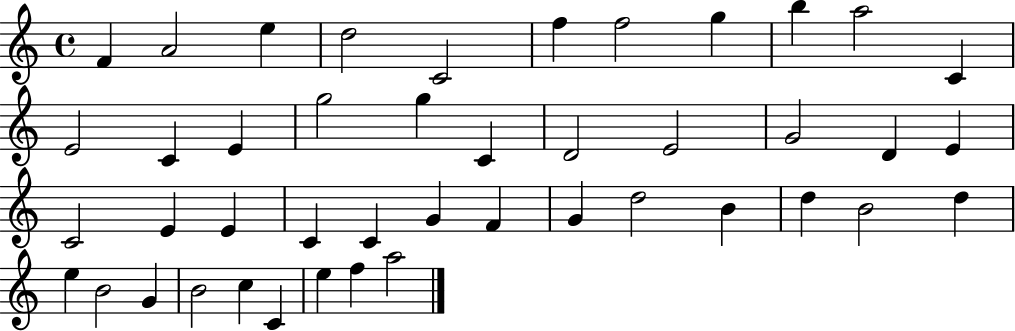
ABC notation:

X:1
T:
M:C
L:1/8
K:C
F2 A4 e2 | d4 C4 | f2 f4 g2 | b2 a4 C2 |
E4 C2 E2 | g4 g2 C2 | D4 E4 | G4 D2 E2 |
C4 E2 E2 | C2 C2 G2 F2 | G2 d4 B2 | d2 B4 d2 |
e2 B4 G2 | B4 c2 C2 | e2 f2 a4 |]